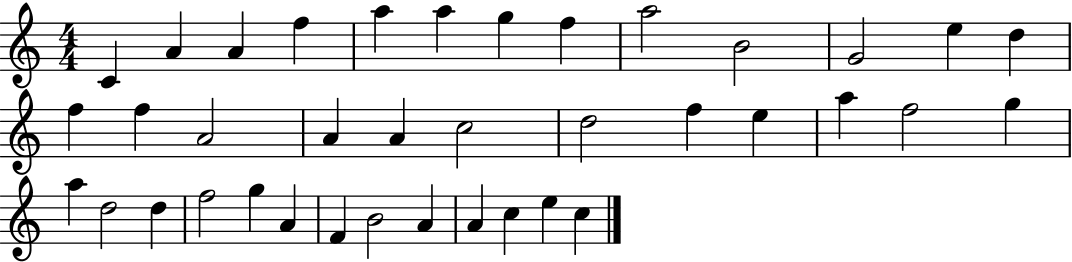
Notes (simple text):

C4/q A4/q A4/q F5/q A5/q A5/q G5/q F5/q A5/h B4/h G4/h E5/q D5/q F5/q F5/q A4/h A4/q A4/q C5/h D5/h F5/q E5/q A5/q F5/h G5/q A5/q D5/h D5/q F5/h G5/q A4/q F4/q B4/h A4/q A4/q C5/q E5/q C5/q